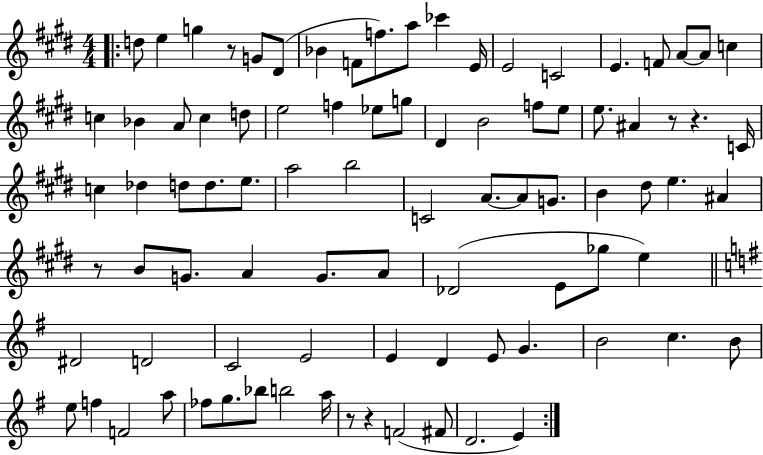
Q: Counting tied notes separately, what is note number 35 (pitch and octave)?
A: C5